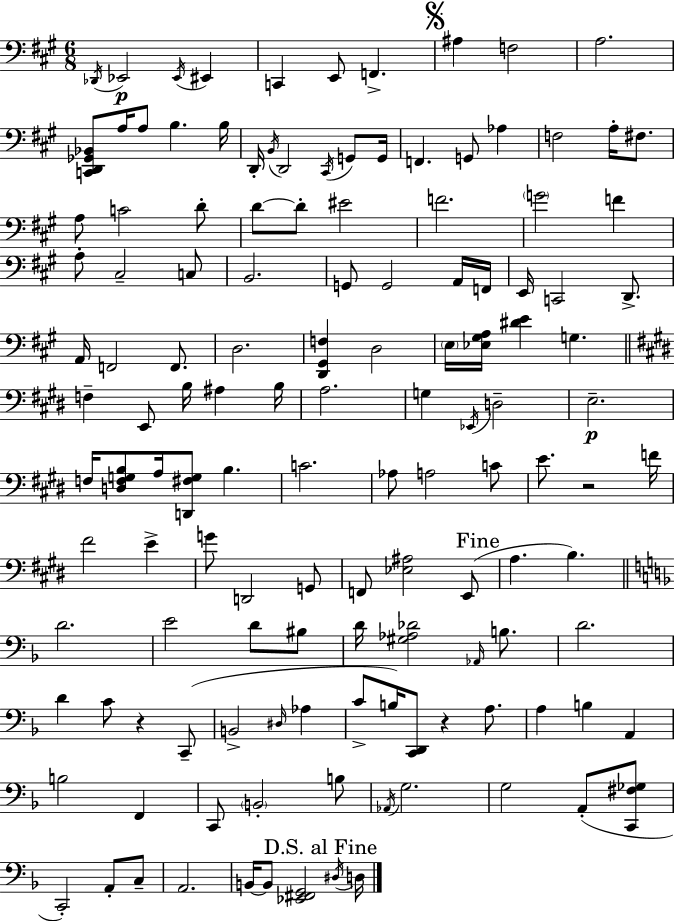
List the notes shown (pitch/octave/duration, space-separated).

{Db2/s} Eb2/h {Eb2/s} E#2/q C2/q E2/e F2/q. A#3/q F3/h A3/h. [C2,D2,Gb2,Bb2]/e A3/s A3/e B3/q. B3/s D2/s {B2/s} D2/h {C#2/s} G2/e G2/s F2/q. G2/e Ab3/q F3/h A3/s F#3/e. A3/e C4/h D4/e D4/e D4/e E#4/h F4/h. G4/h F4/q A3/e C#3/h C3/e B2/h. G2/e G2/h A2/s F2/s E2/s C2/h D2/e. A2/s F2/h F2/e. D3/h. [D2,G#2,F3]/q D3/h E3/s [Eb3,G#3,A3]/s [D#4,E4]/q G3/q. F3/q E2/e B3/s A#3/q B3/s A3/h. G3/q {Eb2/s} D3/h E3/h. F3/s [D3,F3,G3,B3]/e A3/s [D2,F#3,G3]/e B3/q. C4/h. Ab3/e A3/h C4/e E4/e. R/h F4/s F#4/h E4/q G4/e D2/h G2/e F2/e [Eb3,A#3]/h E2/e A3/q. B3/q. D4/h. E4/h D4/e B#3/e D4/s [G#3,Ab3,Db4]/h {Ab2/s} B3/e. D4/h. D4/q C4/e R/q C2/e B2/h {D#3/s} Ab3/q C4/e B3/s [C2,D2]/e R/q A3/e. A3/q B3/q A2/q B3/h F2/q C2/e B2/h B3/e {Ab2/s} G3/h. G3/h A2/e [C2,F#3,Gb3]/e C2/h A2/e C3/e A2/h. B2/s B2/e [Eb2,F#2,G2]/h {D#3/s} D3/s